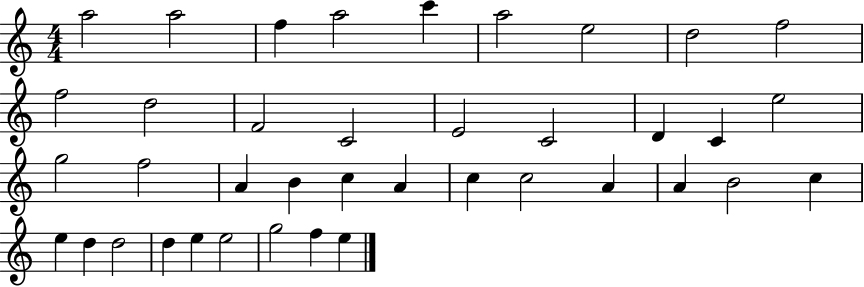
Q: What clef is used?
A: treble